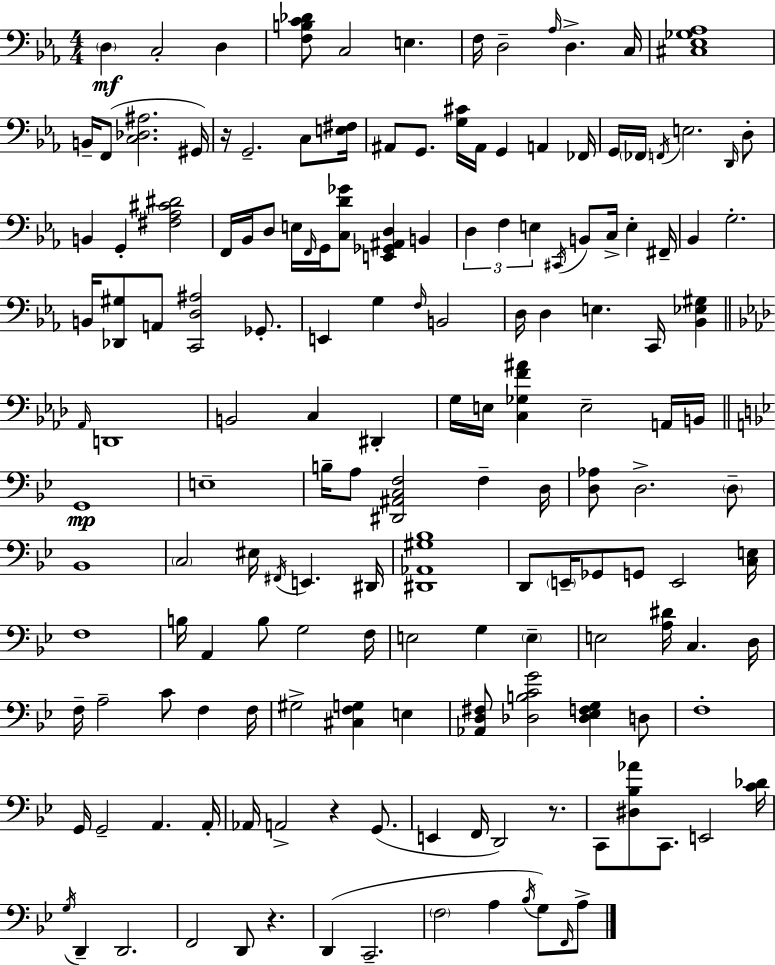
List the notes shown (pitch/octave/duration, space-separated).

D3/q C3/h D3/q [F3,B3,C4,Db4]/e C3/h E3/q. F3/s D3/h {Ab3/s} D3/q. C3/s [C#3,Eb3,Gb3,Ab3]/w B2/s F2/e [C3,Db3,A#3]/h. G#2/s R/s G2/h. C3/e [E3,F#3]/s A#2/e G2/e. [G3,C#4]/s A#2/s G2/q A2/q Fb2/s G2/s Fb2/s {F2/s} E3/h. {D2/s} D3/e B2/q G2/q [F#3,Ab3,C#4,D#4]/h F2/s Bb2/s D3/e E3/s {F2/s} G2/s [C3,D4,Gb4]/e [E2,Gb2,A#2,D3]/q B2/q 3(D3/q F3/q E3/q) {C#2/s} B2/e C3/s E3/q F#2/s Bb2/q G3/h. B2/s [Db2,G#3]/e A2/e [C2,D3,A#3]/h Gb2/e. E2/q G3/q {F3/s} B2/h D3/s D3/q E3/q. C2/s [Bb2,Eb3,G#3]/q {Ab2/s} D2/w B2/h C3/q D#2/q G3/s E3/s [C3,Gb3,F4,A#4]/q E3/h A2/s B2/s G2/w E3/w B3/s A3/e [D#2,A#2,C3,F3]/h F3/q D3/s [D3,Ab3]/e D3/h. D3/e Bb2/w C3/h E#3/s {F#2/s} E2/q. D#2/s [D#2,Ab2,G#3,Bb3]/w D2/e E2/s Gb2/e G2/e E2/h [C3,E3]/s F3/w B3/s A2/q B3/e G3/h F3/s E3/h G3/q E3/q E3/h [A3,D#4]/s C3/q. D3/s F3/s A3/h C4/e F3/q F3/s G#3/h [C#3,F3,G3]/q E3/q [Ab2,D3,F#3]/e [Db3,B3,C4,G4]/h [Db3,Eb3,F3,G3]/q D3/e F3/w G2/s G2/h A2/q. A2/s Ab2/s A2/h R/q G2/e. E2/q F2/s D2/h R/e. C2/e [D#3,Bb3,Ab4]/e C2/e. E2/h [C4,Db4]/s {G3/s} D2/q D2/h. F2/h D2/e R/q. D2/q C2/h. F3/h A3/q {Bb3/s} G3/e {F2/s} A3/e